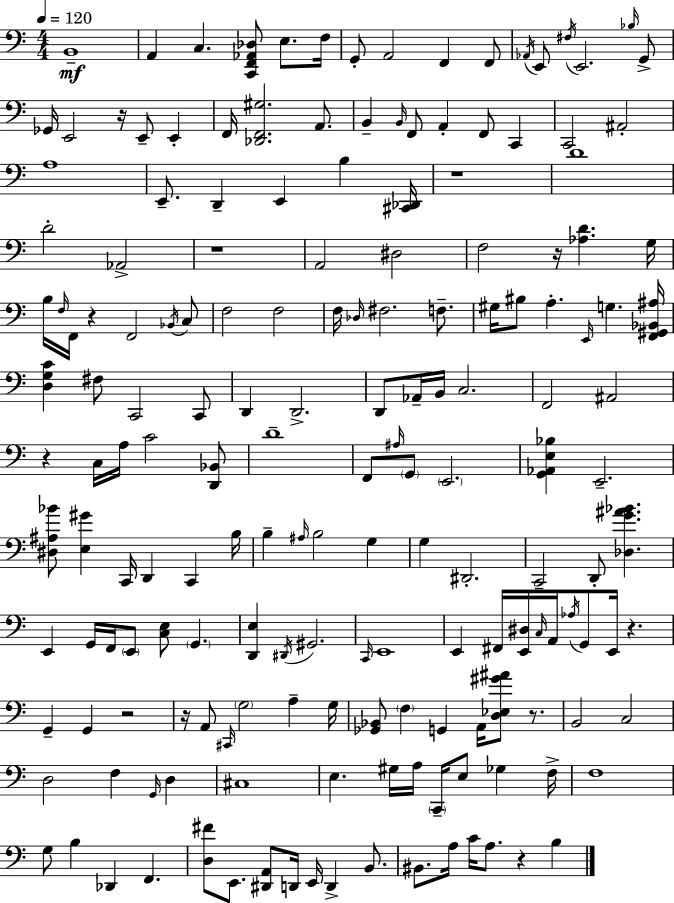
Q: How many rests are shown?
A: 11